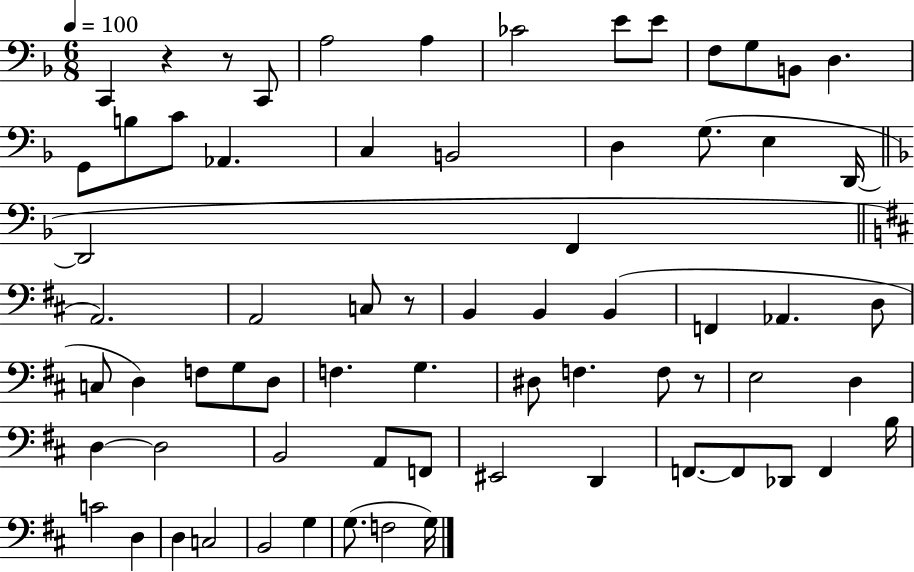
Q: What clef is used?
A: bass